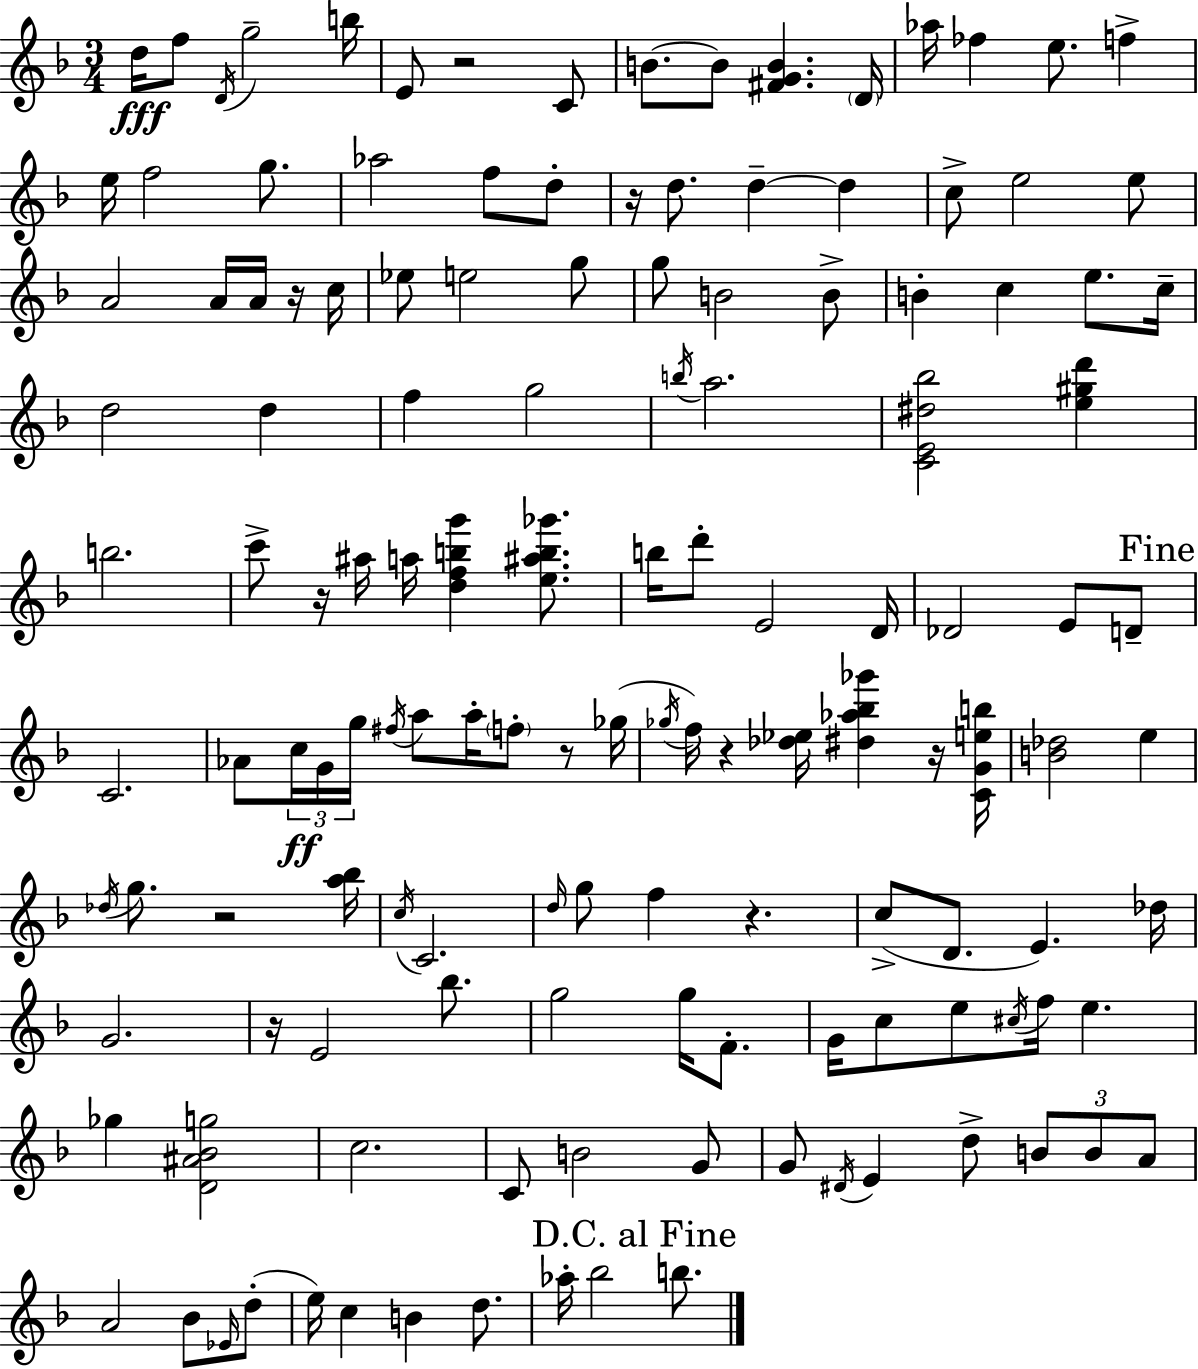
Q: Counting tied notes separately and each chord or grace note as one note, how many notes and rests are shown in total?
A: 137